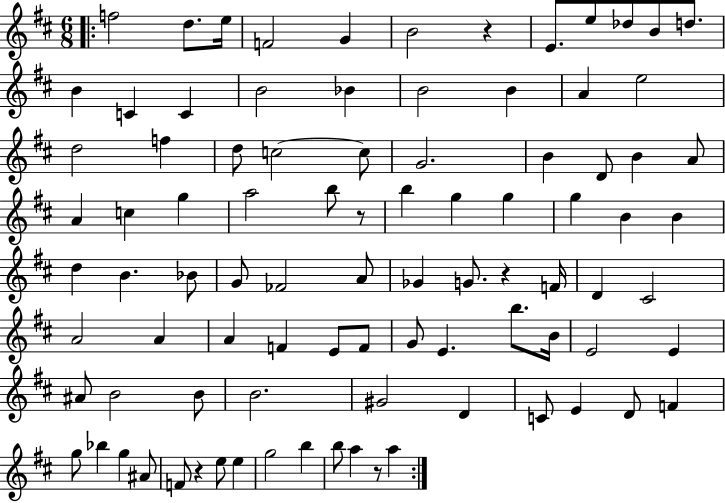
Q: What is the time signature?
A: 6/8